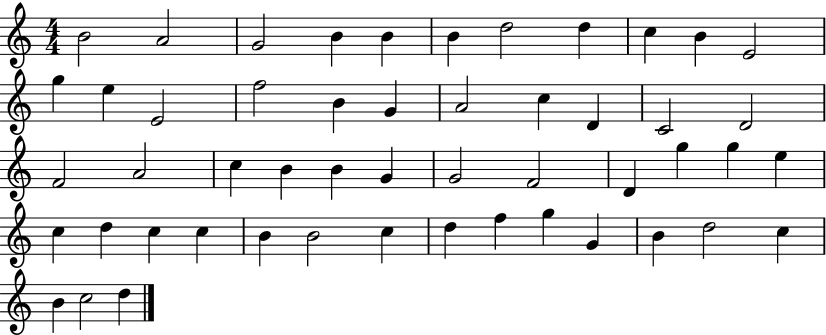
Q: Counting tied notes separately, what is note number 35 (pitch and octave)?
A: C5